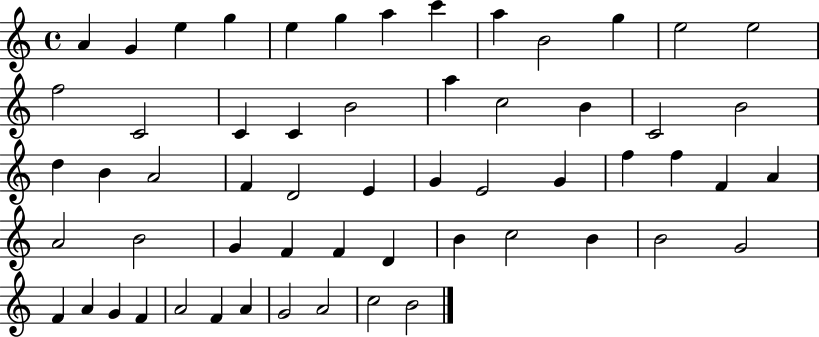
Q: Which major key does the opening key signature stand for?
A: C major